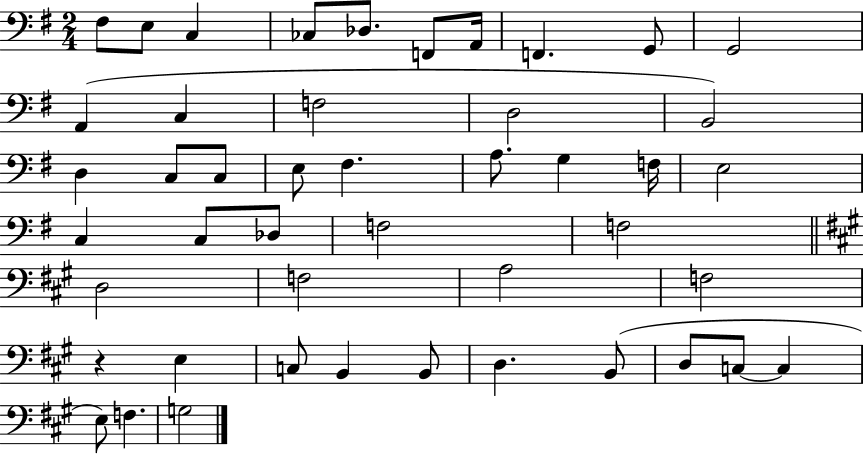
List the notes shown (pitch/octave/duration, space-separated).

F#3/e E3/e C3/q Cb3/e Db3/e. F2/e A2/s F2/q. G2/e G2/h A2/q C3/q F3/h D3/h B2/h D3/q C3/e C3/e E3/e F#3/q. A3/e. G3/q F3/s E3/h C3/q C3/e Db3/e F3/h F3/h D3/h F3/h A3/h F3/h R/q E3/q C3/e B2/q B2/e D3/q. B2/e D3/e C3/e C3/q E3/e F3/q. G3/h